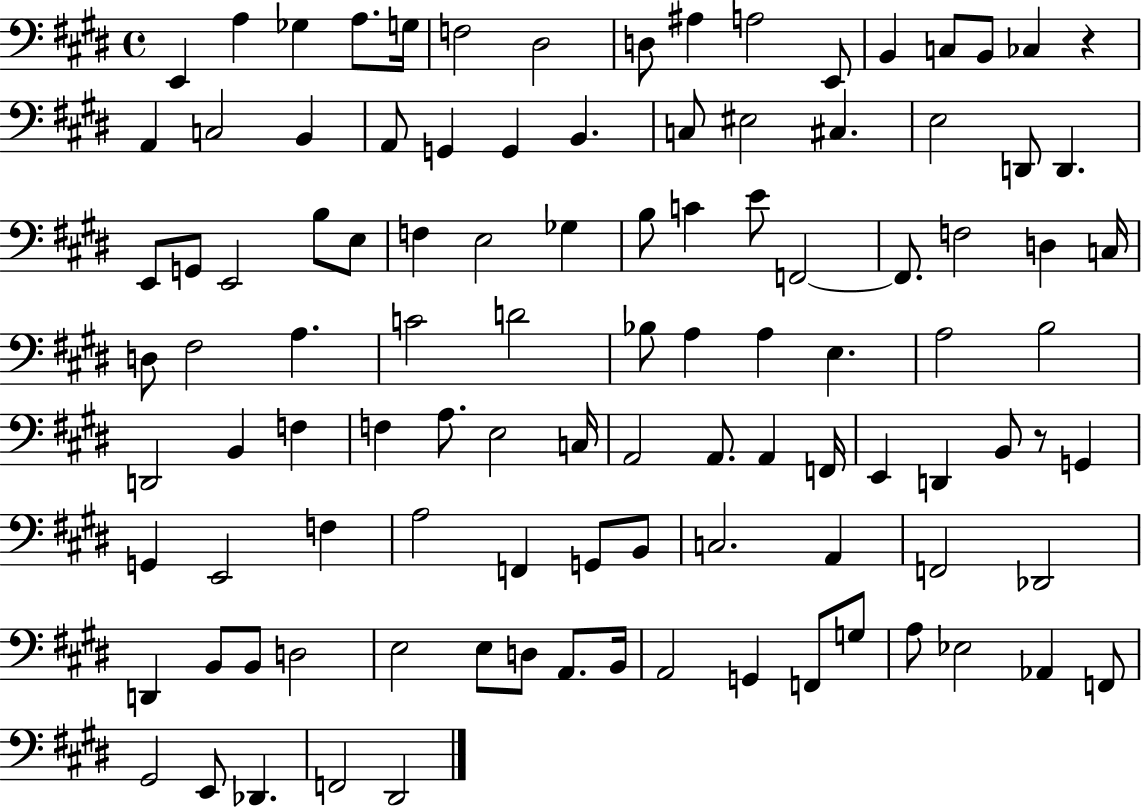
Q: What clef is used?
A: bass